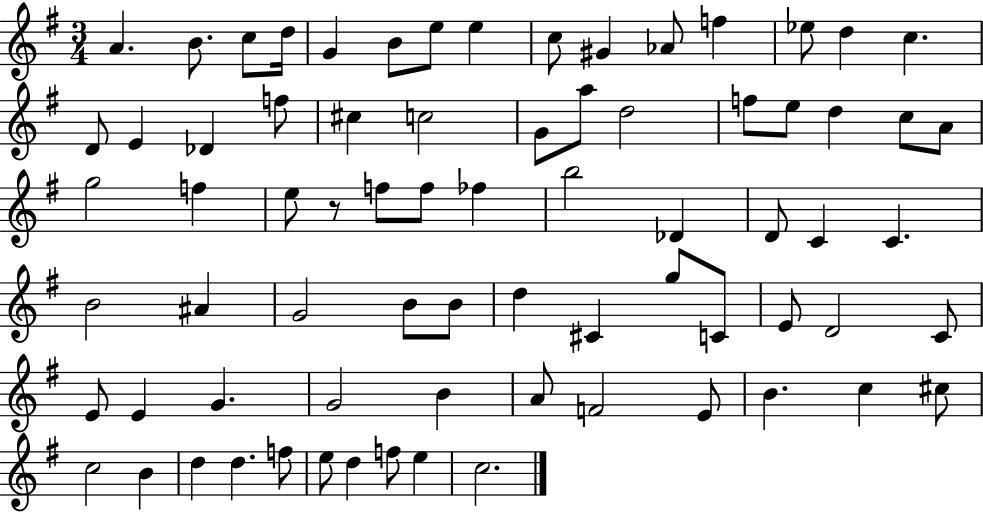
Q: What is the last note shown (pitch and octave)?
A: C5